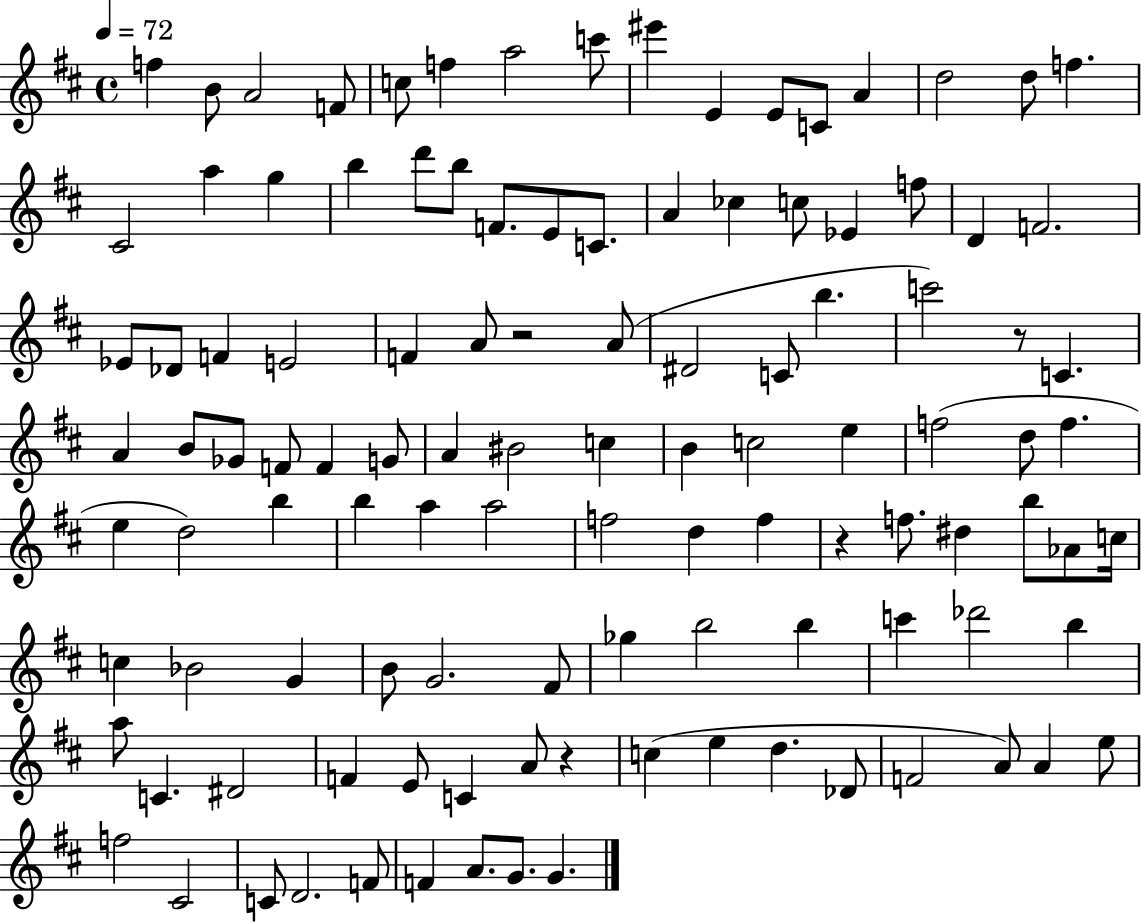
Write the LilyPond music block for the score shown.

{
  \clef treble
  \time 4/4
  \defaultTimeSignature
  \key d \major
  \tempo 4 = 72
  f''4 b'8 a'2 f'8 | c''8 f''4 a''2 c'''8 | eis'''4 e'4 e'8 c'8 a'4 | d''2 d''8 f''4. | \break cis'2 a''4 g''4 | b''4 d'''8 b''8 f'8. e'8 c'8. | a'4 ces''4 c''8 ees'4 f''8 | d'4 f'2. | \break ees'8 des'8 f'4 e'2 | f'4 a'8 r2 a'8( | dis'2 c'8 b''4. | c'''2) r8 c'4. | \break a'4 b'8 ges'8 f'8 f'4 g'8 | a'4 bis'2 c''4 | b'4 c''2 e''4 | f''2( d''8 f''4. | \break e''4 d''2) b''4 | b''4 a''4 a''2 | f''2 d''4 f''4 | r4 f''8. dis''4 b''8 aes'8 c''16 | \break c''4 bes'2 g'4 | b'8 g'2. fis'8 | ges''4 b''2 b''4 | c'''4 des'''2 b''4 | \break a''8 c'4. dis'2 | f'4 e'8 c'4 a'8 r4 | c''4( e''4 d''4. des'8 | f'2 a'8) a'4 e''8 | \break f''2 cis'2 | c'8 d'2. f'8 | f'4 a'8. g'8. g'4. | \bar "|."
}